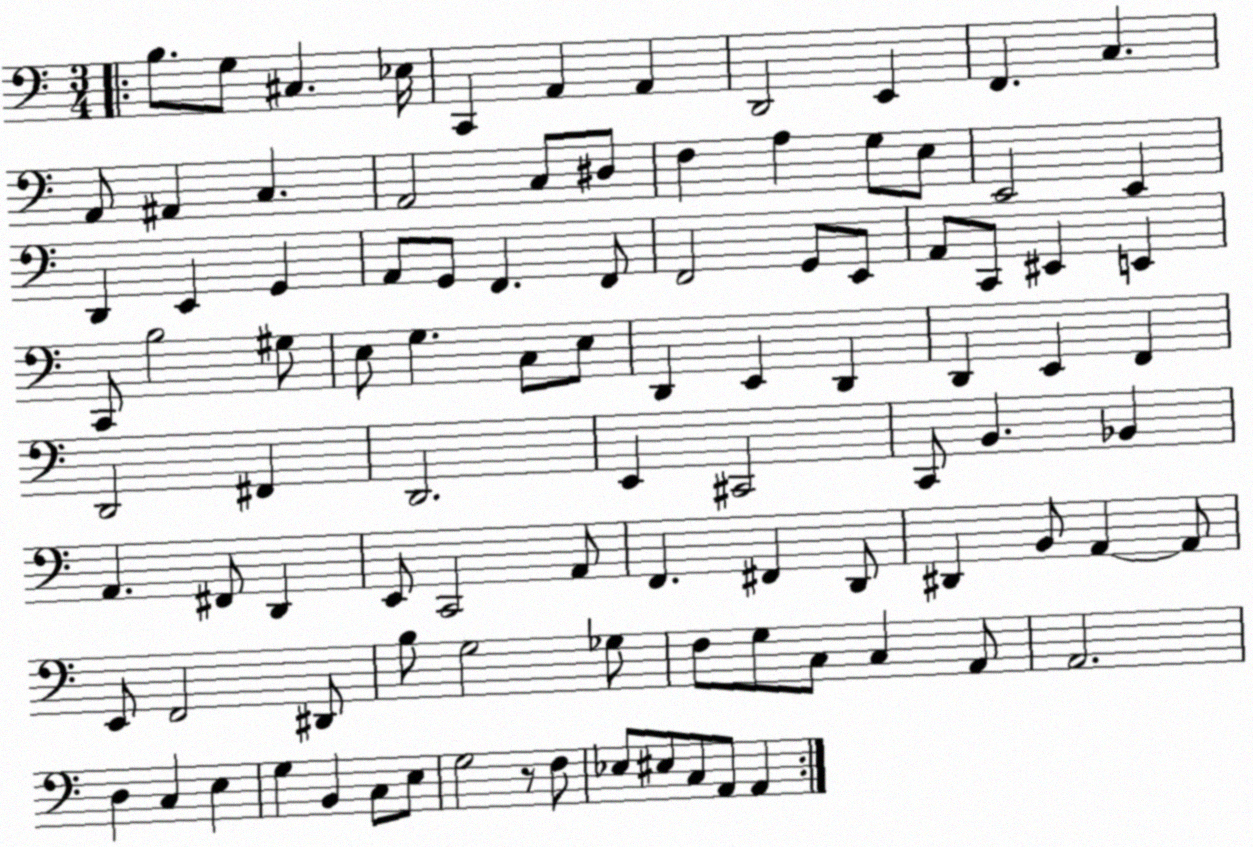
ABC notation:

X:1
T:
M:3/4
L:1/8
K:C clef=bass
|: B,3/2 G, ^C,3 _E,/2 | C,,2 A,,2 A,,2 | D,,4 E,,2 | F,,3 C,3 |
A,, ^A,,2 C,3 | A,,4 C, ^D, | F,2 A,2 G, E, | E,,4 E,,2 |
D,,2 E,,2 G,,2 | A,, G,, F,,3 F,, | F,,4 G,, E,, | A,, C,, ^E,,2 =E,,2 |
C,, B,4 ^G, | E, G,3 C, E, | D,,2 E,,2 D,,2 | D,,2 E,,2 F,,2 |
D,,4 ^F,,2 | D,,6 | E,,2 ^C,,4 | C,, B,,3 _B,,2 |
A,,3 ^F,, D,,2 | E,, C,,4 A,, | F,,3 ^F,,2 D,, | ^D,,2 B,, A,,2- A,, |
E,, F,,4 ^D,, | B, G,4 _G, | F, G, C, C,2 A,, | A,,6 |
D,2 C,2 E,2 | G,2 B,,2 C, E, | G,4 z F, | _E, ^E, C, A,, A,,2 :|